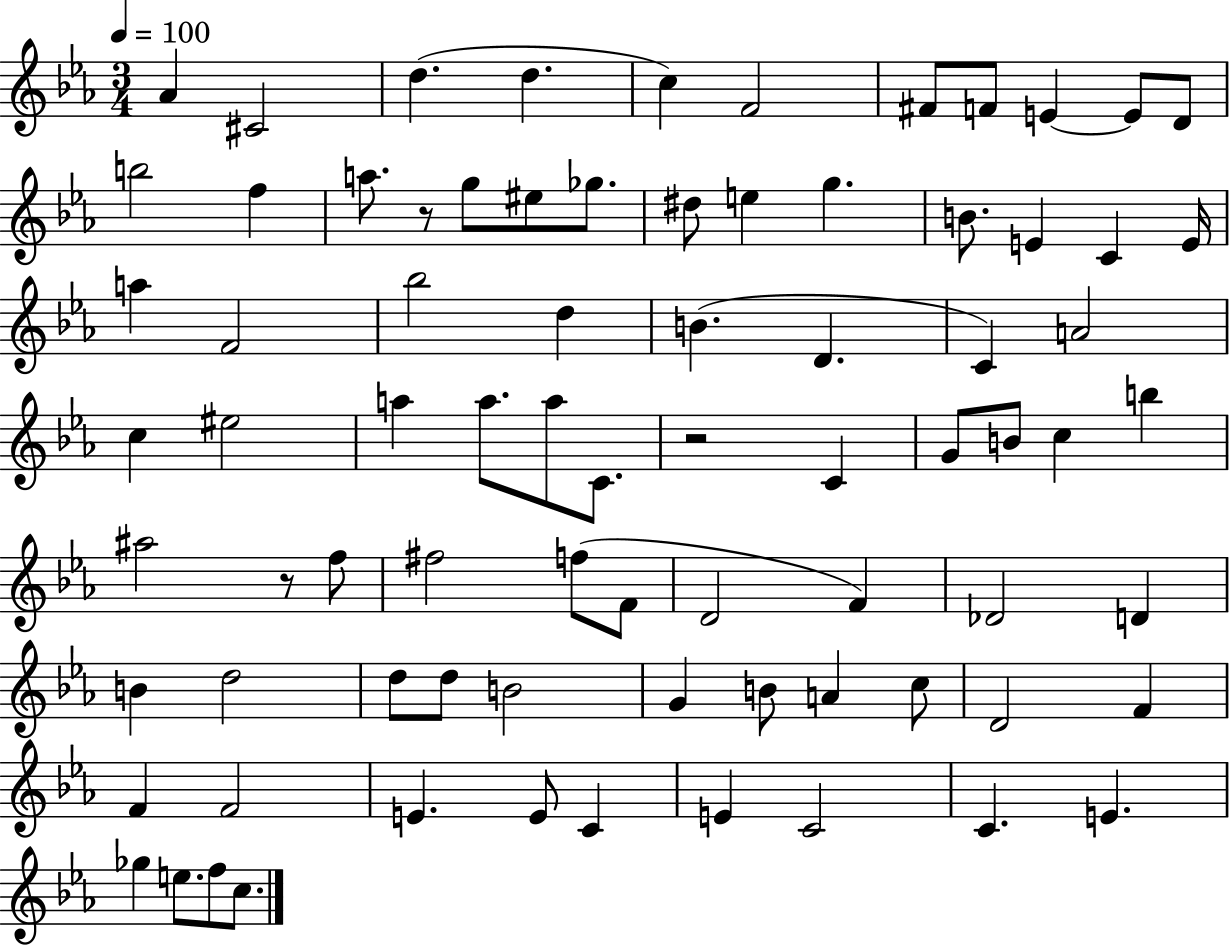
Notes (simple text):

Ab4/q C#4/h D5/q. D5/q. C5/q F4/h F#4/e F4/e E4/q E4/e D4/e B5/h F5/q A5/e. R/e G5/e E#5/e Gb5/e. D#5/e E5/q G5/q. B4/e. E4/q C4/q E4/s A5/q F4/h Bb5/h D5/q B4/q. D4/q. C4/q A4/h C5/q E#5/h A5/q A5/e. A5/e C4/e. R/h C4/q G4/e B4/e C5/q B5/q A#5/h R/e F5/e F#5/h F5/e F4/e D4/h F4/q Db4/h D4/q B4/q D5/h D5/e D5/e B4/h G4/q B4/e A4/q C5/e D4/h F4/q F4/q F4/h E4/q. E4/e C4/q E4/q C4/h C4/q. E4/q. Gb5/q E5/e. F5/e C5/e.